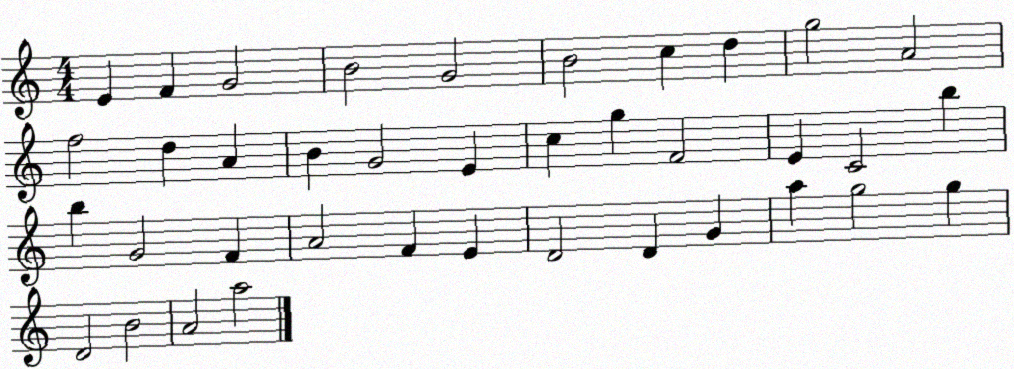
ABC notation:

X:1
T:
M:4/4
L:1/8
K:C
E2 F2 G4 | B4 G4 | B4 c2 d2 | g4 A4 |
f4 d2 A2 | B2 G4 E2 | c2 g2 F4 | E2 C4 b2 |
b2 G4 F2 | A4 F2 E2 | D4 D2 G2 | a2 g4 g2 |
D4 B4 | A4 a4 |]